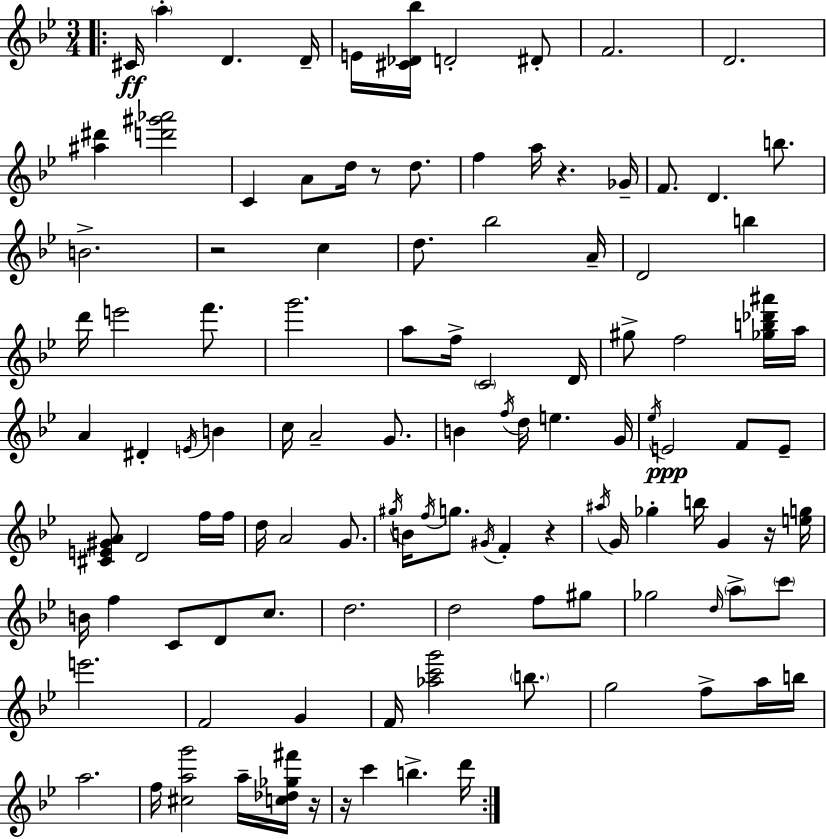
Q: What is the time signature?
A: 3/4